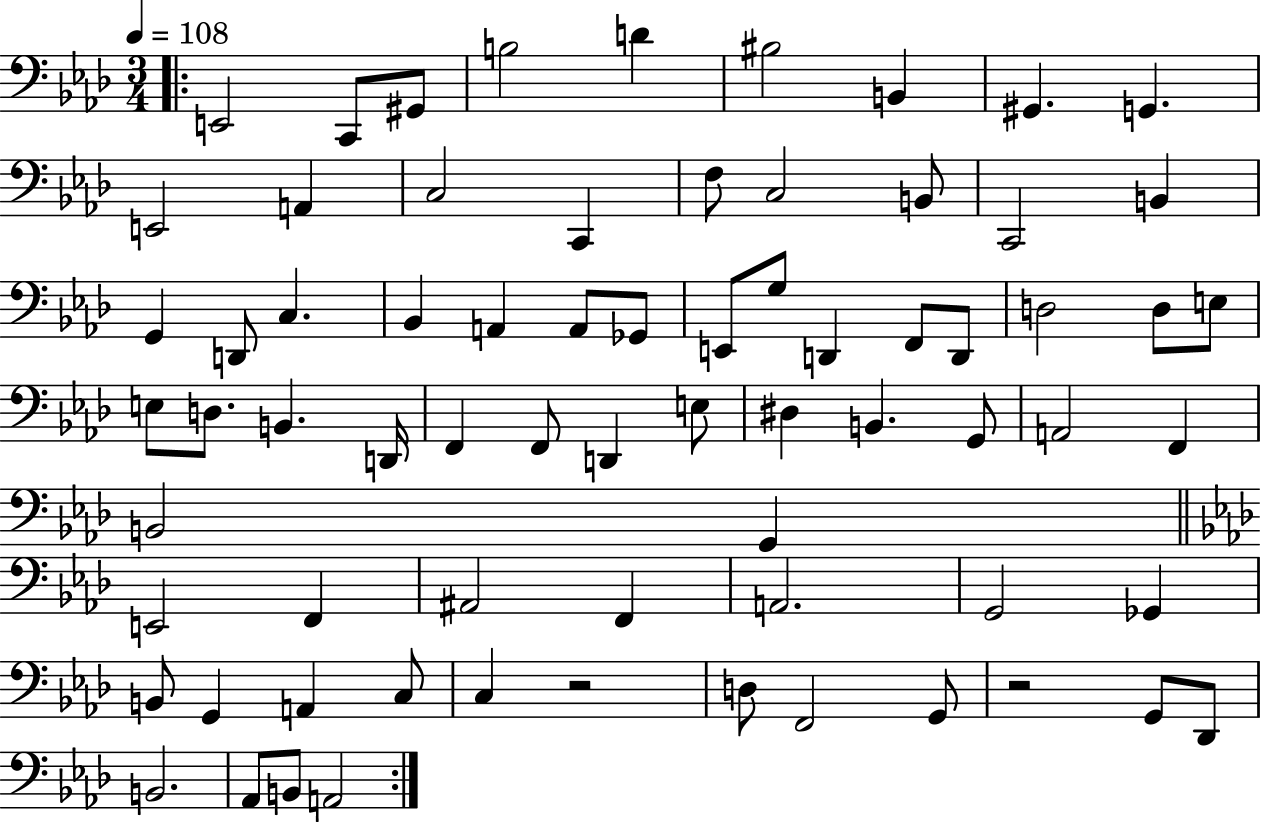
X:1
T:
M:3/4
L:1/8
Q:1/4=108
K:Ab clef=bass
|: =E,,4 C,, ^G,, | =B,4 =D2 | ^B,4 =B,,2 | ^G,,3 =G,,3 |
=E,,4 =A,,2 | C,4 C,,2 | F, C,4 =B,, | C,,4 =B,,2 |
G,,2 =D,, C,3 | B,,2 =A,,2 =A,, _G,, | =E,, G, =D,,2 F,, =D,, | =D,4 =D, =E, |
=E, =D,3/2 =B,,3 =D,,/2 | F,,2 F,, =D,,2 =E, | ^D,2 =B,,3 G,, | =A,,4 F,,2 |
=B,,4 G,,2 ||
K:Ab clef=bass
=E,,4 F,,2 | ^A,,4 F,,2 | =A,,6 | G,,4 _G,,2 |
=B,, G,,2 =A,,2 C, | C,2 z4 | =D, F,,4 G,, | z4 G,, D,, |
=B,,6 | A,, =B,, =A,,4 :|